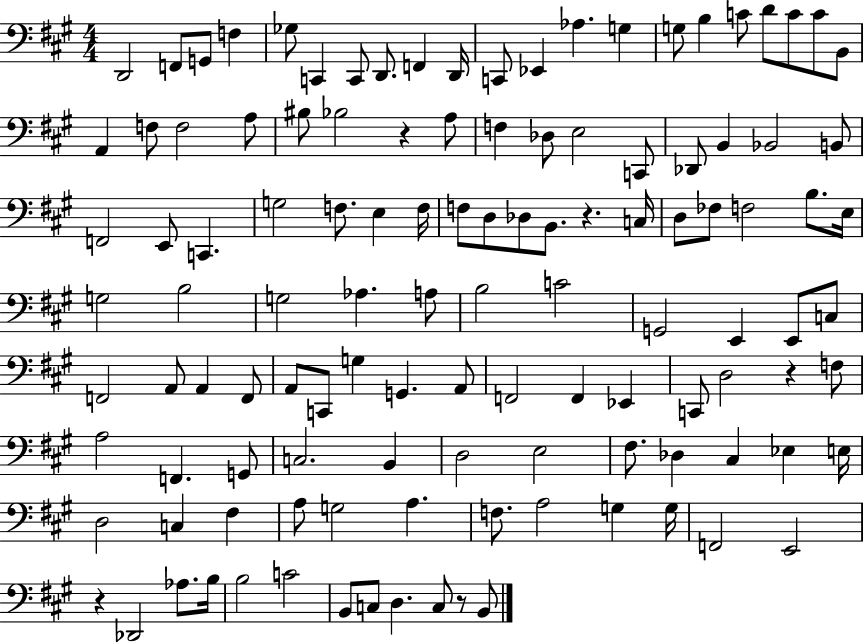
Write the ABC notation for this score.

X:1
T:
M:4/4
L:1/8
K:A clef=bass
D,,4 =F,, =G,, =F,2 | _G, =C,,2 =C,, D,,3/2 =F,,2 D,,/2 | =C,, _E,,2 _A,3 =G,2 | =G, B,2 =C D =C =C B,, |
A,,2 =F, =F,4 A, | ^B, _B,4 z2 A, | =F,2 _D, E,4 =C,, | _D,, B,,2 _B,,4 =B,, |
=F,,4 E,, =C,,3 | =G,4 =F,3/2 E,2 =F,/2 | =F, D, _D, B,,3/2 z3 =C,/2 | D, _F, =F,4 B,3/2 E,/2 |
=G,4 B,4 | =G,4 _A,3 =A, | B,4 =C4 | =G,,4 E,,2 E,, =C, |
=F,,4 A,, A,,2 =F,, | A,, =C,, =G,2 =G,,3 A,, | =F,,4 =F,,2 _E,,2 | =C,, D,4 z2 =F, |
A,4 =F,,3 =G,, | =C,6 B,,2 | D,4 E,4 | F,3/2 _D,2 C,2 _E,2 =E,/2 |
D,4 =C,2 F,2 | A, =G,4 A,3 | =F,3/2 A,4 =G,2 =G,/2 | =F,,4 E,,4 |
z2 _D,,4 _A,3/2 B,/2 | B,4 =C4 | B,, =C, D,3 =C, z B,, |]